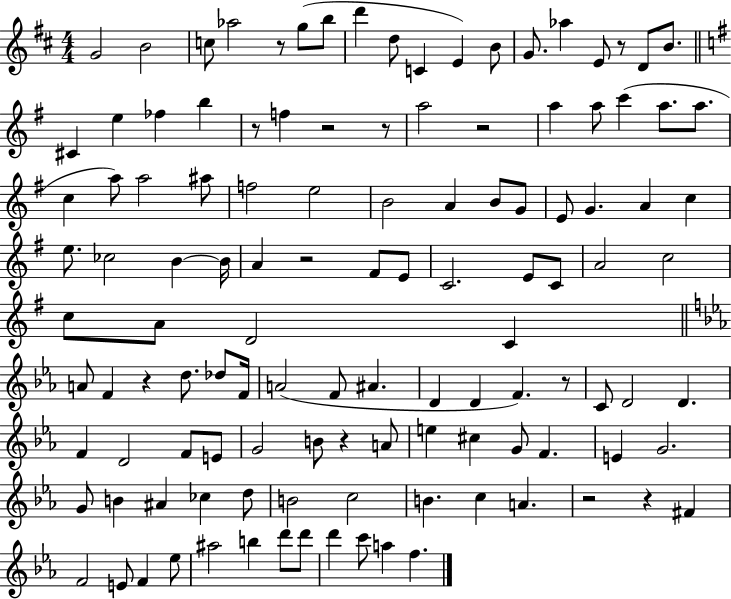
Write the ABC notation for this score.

X:1
T:
M:4/4
L:1/8
K:D
G4 B4 | =c _a4 z (g b | d'2 d =C2 E2) B | G3/2 _a2 E z D B3/2 ||
K:Em
^C2 e2 _f2 b2 | z =f2 z4 z | a4 z4 | a2 a (c'2 a3/2 a3/2 |
c2 a) a4 ^a | =f4 e4 | B4 A2 B G | E G3 A2 c2 |
e3/2 _c4 B2- B/2 | A2 z4 F E | C6 E C | A4 c4 |
c A D4 C2 ||
K:Cm
=A F2 z2 d3/2 _d F/2 | (=A4 F ^A3 | D2 D2 F3) z | C D4 D3 |
F2 D4 F =E | G4 =B z2 =A | =e2 ^c2 G F3 | =E2 G6 |
G =B2 ^A2 _c2 d | =B4 c4 | =B3 c2 =A3 | z4 z2 ^F2 |
F4 =E F2 _e | ^a4 =b2 d' d' | d'2 c' =a2 f3 |]